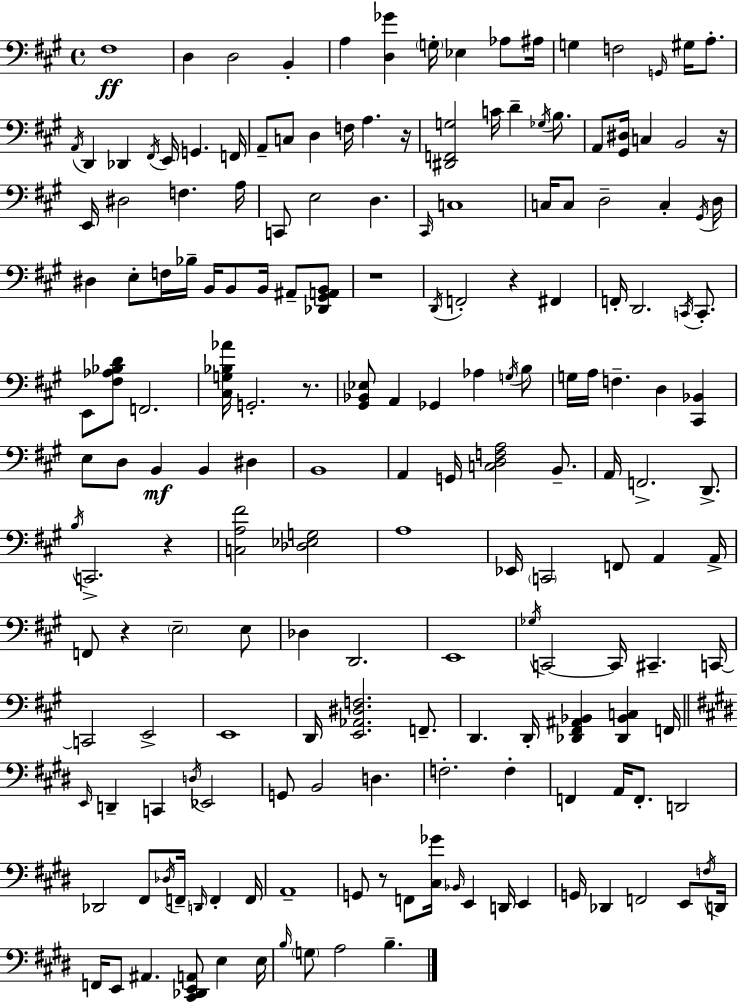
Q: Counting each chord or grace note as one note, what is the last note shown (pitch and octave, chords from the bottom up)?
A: B3